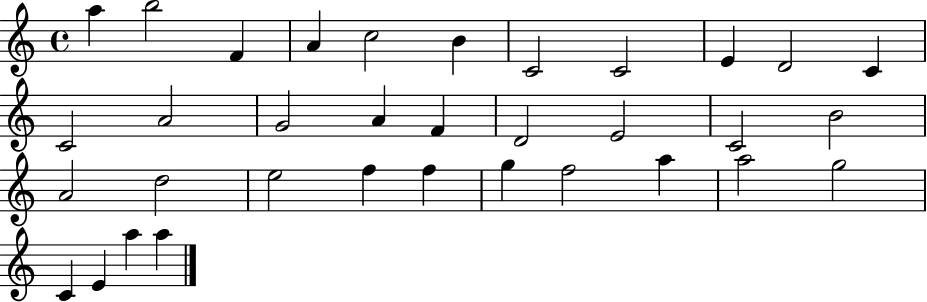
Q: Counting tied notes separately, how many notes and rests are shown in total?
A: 34